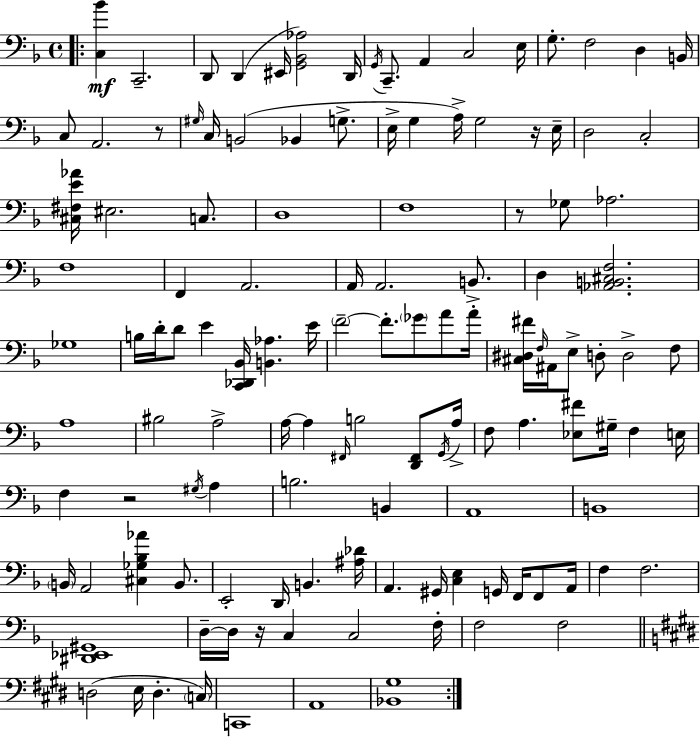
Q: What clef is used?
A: bass